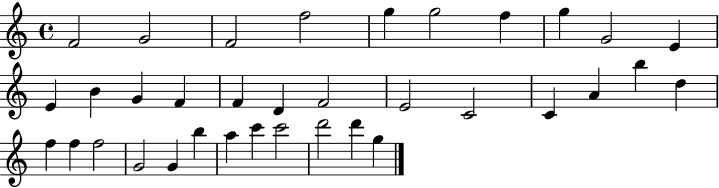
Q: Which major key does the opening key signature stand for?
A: C major